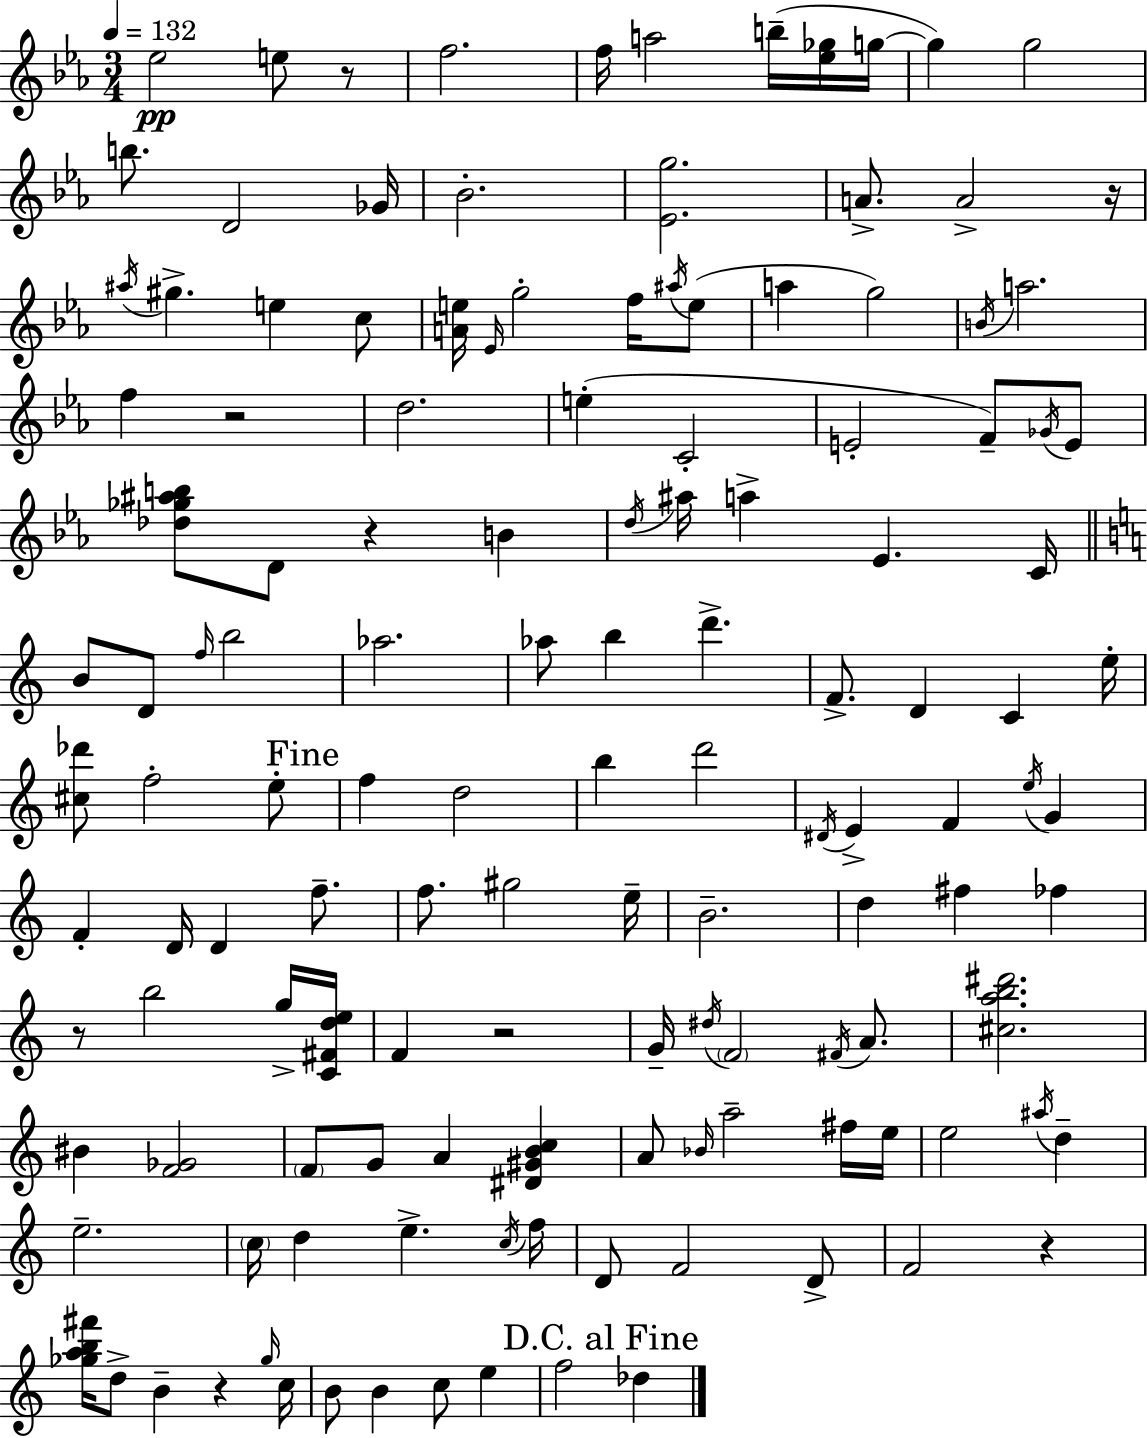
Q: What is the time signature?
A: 3/4